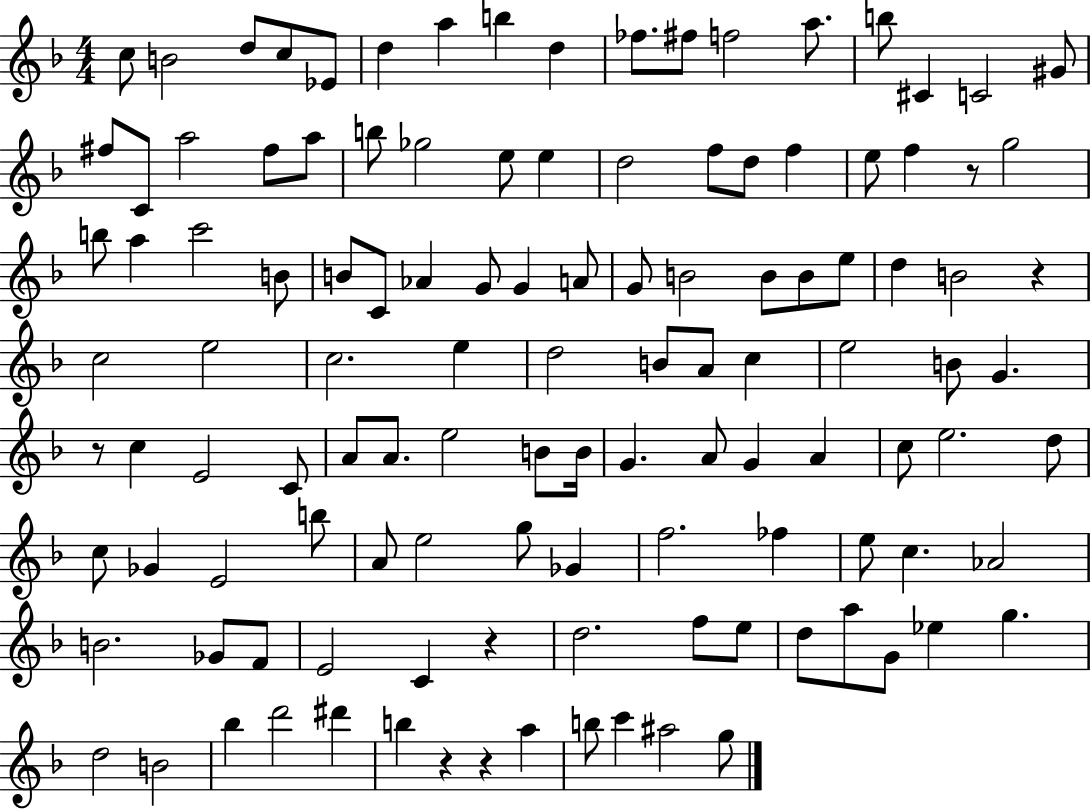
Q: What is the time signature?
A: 4/4